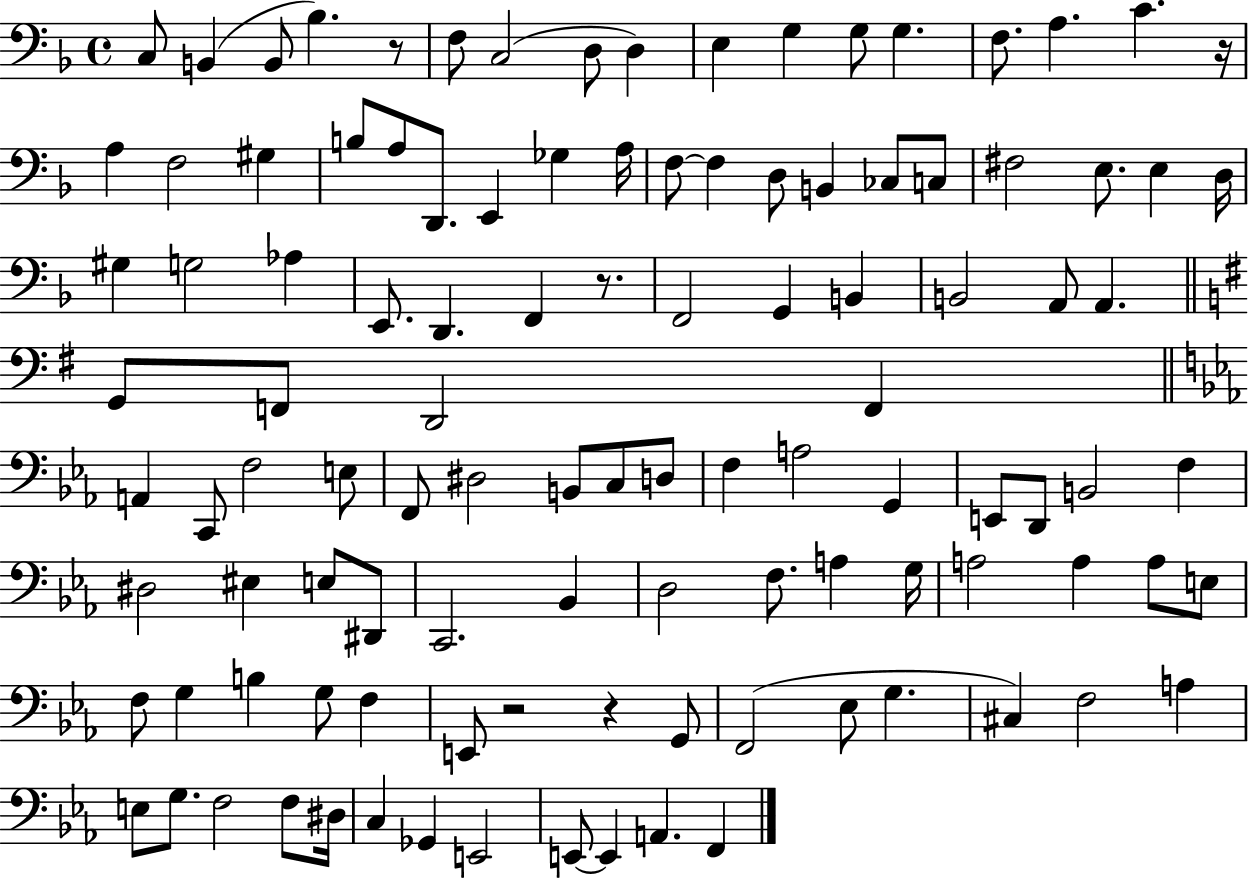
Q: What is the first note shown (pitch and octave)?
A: C3